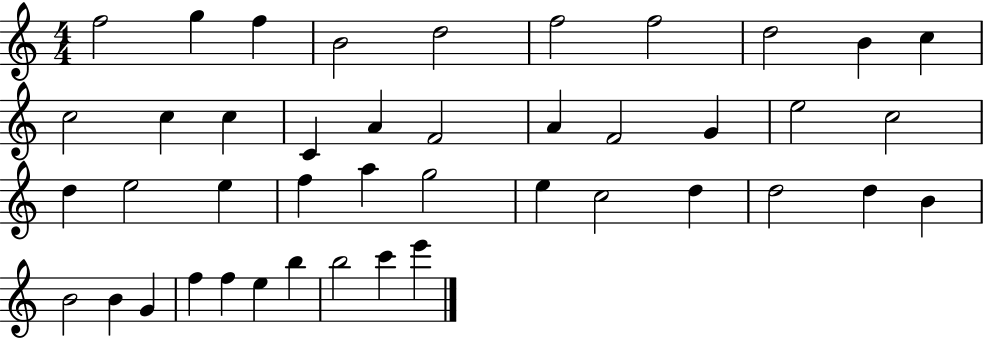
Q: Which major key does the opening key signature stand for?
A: C major